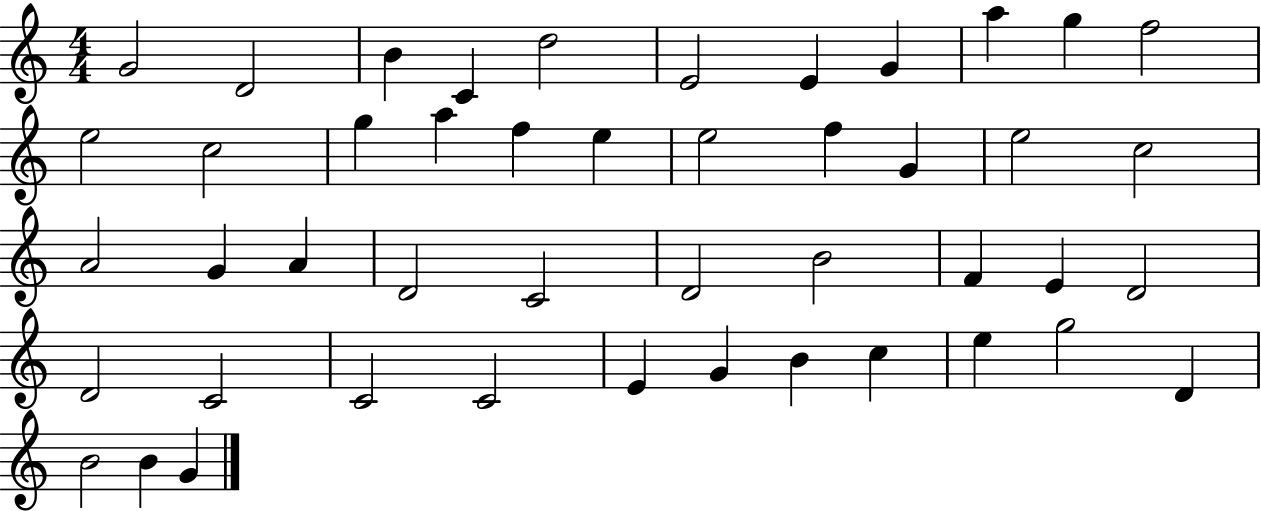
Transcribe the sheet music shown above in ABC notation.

X:1
T:
M:4/4
L:1/8
K:C
G4 D4 | B2 C2 d4 | E4 E2 G2 | a2 g2 f4 |
e4 c4 | g2 a2 f2 e2 | e4 f2 G2 | e4 c4 |
A4 G2 A2 | D4 C4 | D4 B4 | F2 E2 D4 |
D4 C4 | C4 C4 | E2 G2 B2 c2 | e2 g4 D2 |
B4 B2 G2 |]